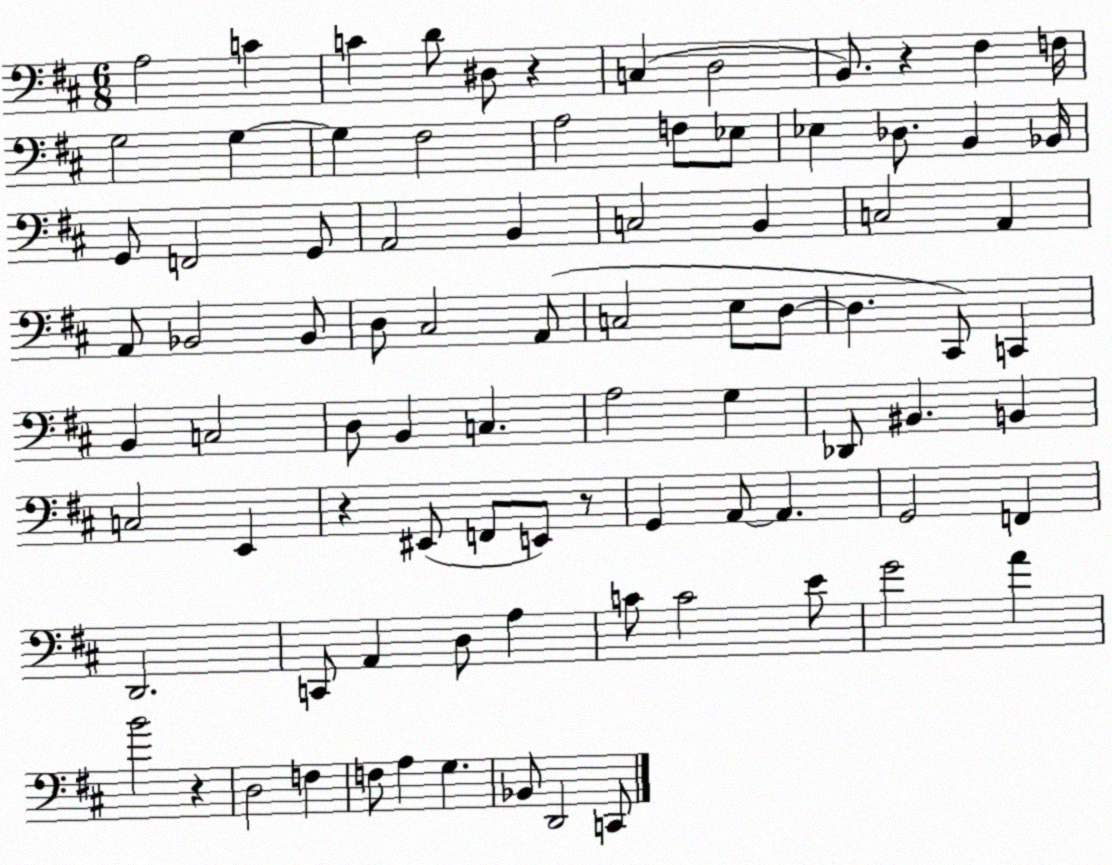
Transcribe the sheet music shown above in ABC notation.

X:1
T:
M:6/8
L:1/8
K:D clef=bass
A,4 =C2 | =C2 D ^D, z2 | (=C,2 D,4 | B,,3/2) z2 F,2 =F,/2 |
G,4 G,2- | G,2 F,4 | A,4 =F, _E, | _E,2 _D,3/2 B,,2 _B,,/2 |
G,, =F,,4 G,, | A,,4 B,,2 | =C,4 B,,2 | =C,4 A,,2 |
A,, _B,,4 _B,, | D, C,4 (A,, | =C,4 E, D,- | D,3 C,,) =C,,2 |
B,,2 =C,4 | D, B,,2 =C,3 | A,4 G,2 | _D,, ^B,,3 =B,,2 |
=C,4 E,,2 | z2 (^E,, =F,, =E,,) z | G,,2 A,,- A,,3 | G,,4 =F,,2 |
D,,6 | =C,, A,,2 D, A,2 | =C =C4 E | G4 A2 |
B4 z2 | D,4 =F,2 | =F, A,2 G,3 | _B,, D,,4 =C,, |]